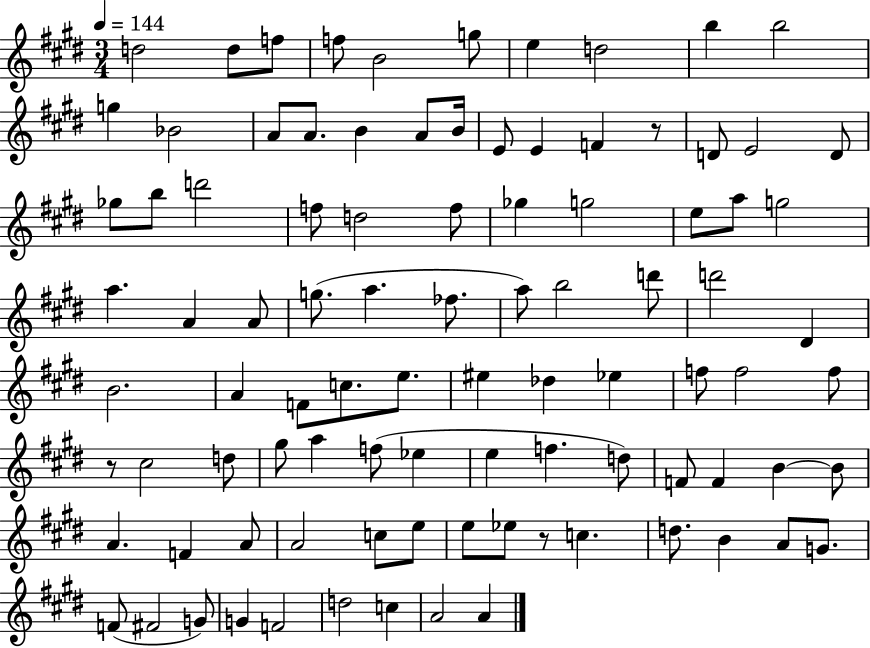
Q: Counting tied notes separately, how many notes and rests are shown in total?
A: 94